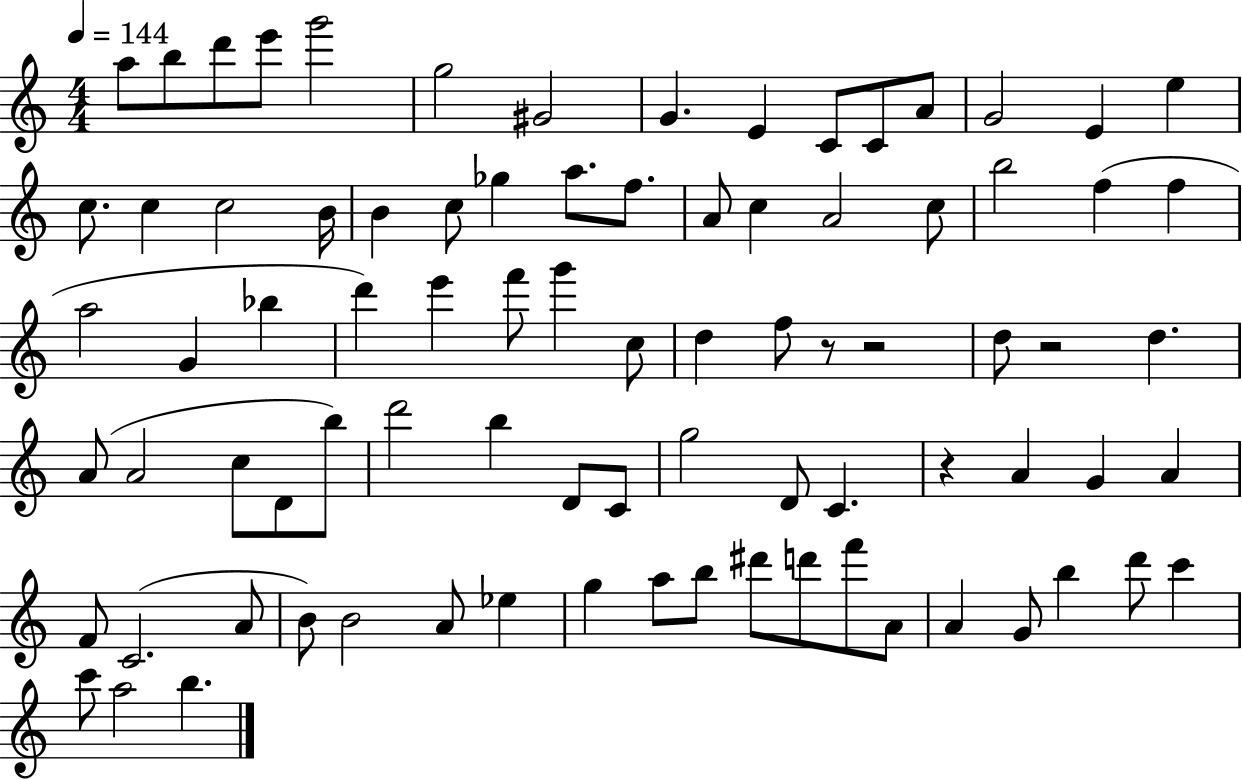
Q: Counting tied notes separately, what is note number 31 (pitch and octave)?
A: F5